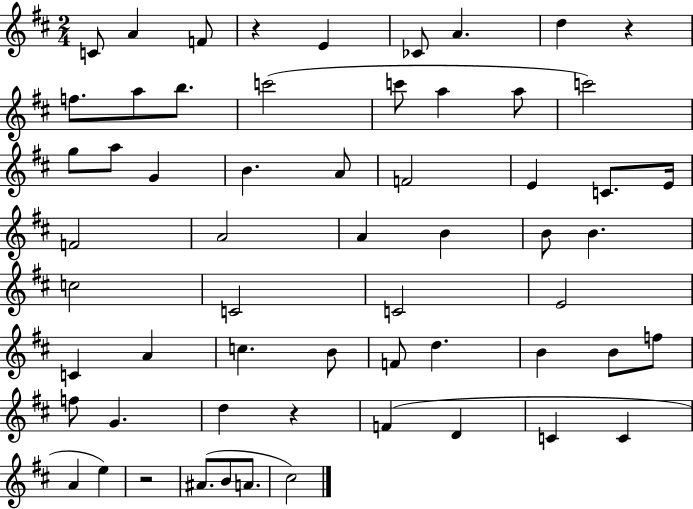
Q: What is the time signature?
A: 2/4